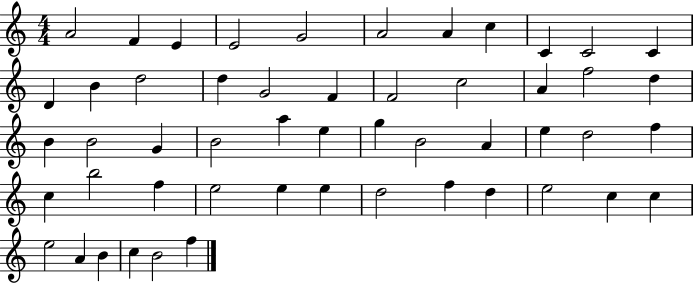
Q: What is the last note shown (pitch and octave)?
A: F5